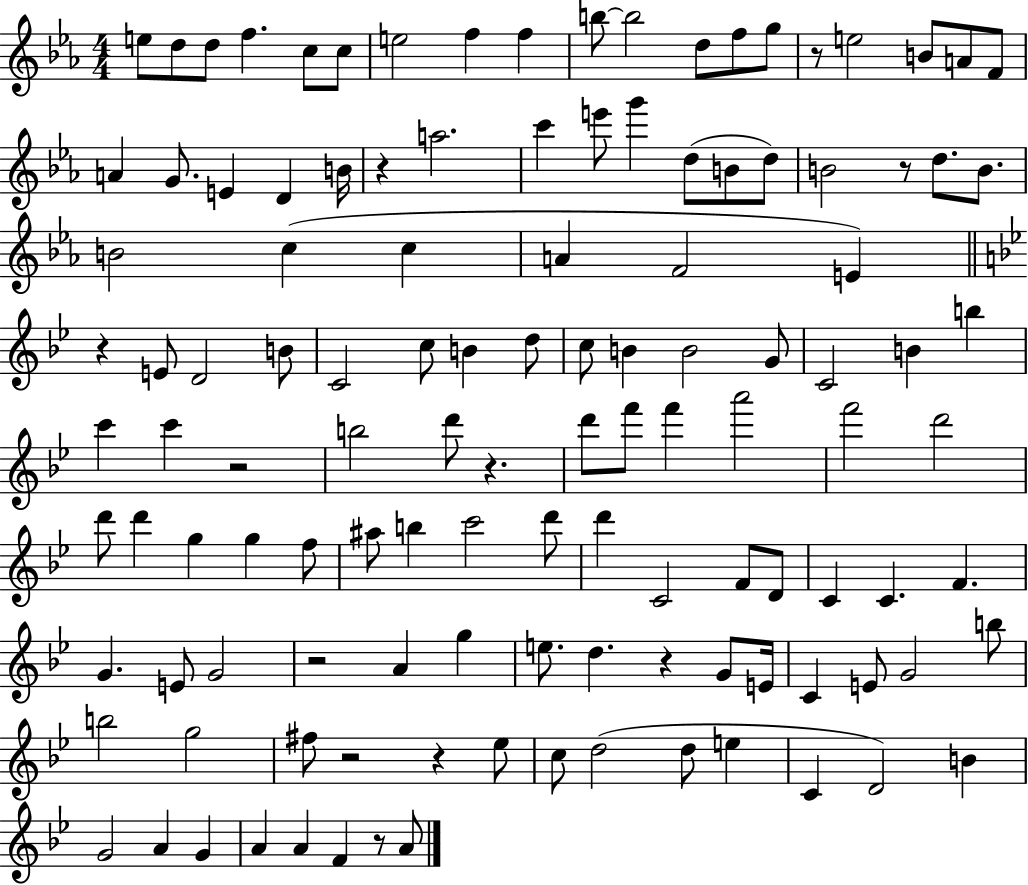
E5/e D5/e D5/e F5/q. C5/e C5/e E5/h F5/q F5/q B5/e B5/h D5/e F5/e G5/e R/e E5/h B4/e A4/e F4/e A4/q G4/e. E4/q D4/q B4/s R/q A5/h. C6/q E6/e G6/q D5/e B4/e D5/e B4/h R/e D5/e. B4/e. B4/h C5/q C5/q A4/q F4/h E4/q R/q E4/e D4/h B4/e C4/h C5/e B4/q D5/e C5/e B4/q B4/h G4/e C4/h B4/q B5/q C6/q C6/q R/h B5/h D6/e R/q. D6/e F6/e F6/q A6/h F6/h D6/h D6/e D6/q G5/q G5/q F5/e A#5/e B5/q C6/h D6/e D6/q C4/h F4/e D4/e C4/q C4/q. F4/q. G4/q. E4/e G4/h R/h A4/q G5/q E5/e. D5/q. R/q G4/e E4/s C4/q E4/e G4/h B5/e B5/h G5/h F#5/e R/h R/q Eb5/e C5/e D5/h D5/e E5/q C4/q D4/h B4/q G4/h A4/q G4/q A4/q A4/q F4/q R/e A4/e